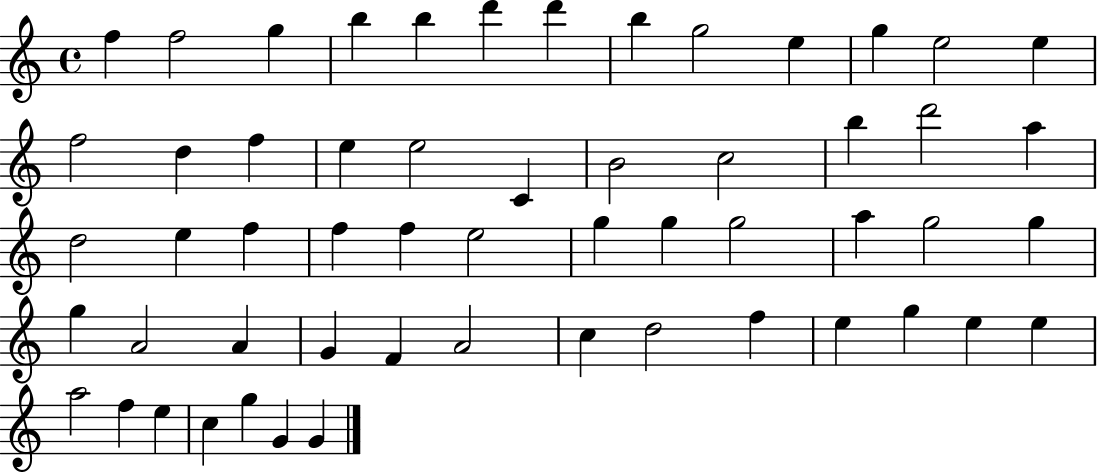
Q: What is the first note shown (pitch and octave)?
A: F5